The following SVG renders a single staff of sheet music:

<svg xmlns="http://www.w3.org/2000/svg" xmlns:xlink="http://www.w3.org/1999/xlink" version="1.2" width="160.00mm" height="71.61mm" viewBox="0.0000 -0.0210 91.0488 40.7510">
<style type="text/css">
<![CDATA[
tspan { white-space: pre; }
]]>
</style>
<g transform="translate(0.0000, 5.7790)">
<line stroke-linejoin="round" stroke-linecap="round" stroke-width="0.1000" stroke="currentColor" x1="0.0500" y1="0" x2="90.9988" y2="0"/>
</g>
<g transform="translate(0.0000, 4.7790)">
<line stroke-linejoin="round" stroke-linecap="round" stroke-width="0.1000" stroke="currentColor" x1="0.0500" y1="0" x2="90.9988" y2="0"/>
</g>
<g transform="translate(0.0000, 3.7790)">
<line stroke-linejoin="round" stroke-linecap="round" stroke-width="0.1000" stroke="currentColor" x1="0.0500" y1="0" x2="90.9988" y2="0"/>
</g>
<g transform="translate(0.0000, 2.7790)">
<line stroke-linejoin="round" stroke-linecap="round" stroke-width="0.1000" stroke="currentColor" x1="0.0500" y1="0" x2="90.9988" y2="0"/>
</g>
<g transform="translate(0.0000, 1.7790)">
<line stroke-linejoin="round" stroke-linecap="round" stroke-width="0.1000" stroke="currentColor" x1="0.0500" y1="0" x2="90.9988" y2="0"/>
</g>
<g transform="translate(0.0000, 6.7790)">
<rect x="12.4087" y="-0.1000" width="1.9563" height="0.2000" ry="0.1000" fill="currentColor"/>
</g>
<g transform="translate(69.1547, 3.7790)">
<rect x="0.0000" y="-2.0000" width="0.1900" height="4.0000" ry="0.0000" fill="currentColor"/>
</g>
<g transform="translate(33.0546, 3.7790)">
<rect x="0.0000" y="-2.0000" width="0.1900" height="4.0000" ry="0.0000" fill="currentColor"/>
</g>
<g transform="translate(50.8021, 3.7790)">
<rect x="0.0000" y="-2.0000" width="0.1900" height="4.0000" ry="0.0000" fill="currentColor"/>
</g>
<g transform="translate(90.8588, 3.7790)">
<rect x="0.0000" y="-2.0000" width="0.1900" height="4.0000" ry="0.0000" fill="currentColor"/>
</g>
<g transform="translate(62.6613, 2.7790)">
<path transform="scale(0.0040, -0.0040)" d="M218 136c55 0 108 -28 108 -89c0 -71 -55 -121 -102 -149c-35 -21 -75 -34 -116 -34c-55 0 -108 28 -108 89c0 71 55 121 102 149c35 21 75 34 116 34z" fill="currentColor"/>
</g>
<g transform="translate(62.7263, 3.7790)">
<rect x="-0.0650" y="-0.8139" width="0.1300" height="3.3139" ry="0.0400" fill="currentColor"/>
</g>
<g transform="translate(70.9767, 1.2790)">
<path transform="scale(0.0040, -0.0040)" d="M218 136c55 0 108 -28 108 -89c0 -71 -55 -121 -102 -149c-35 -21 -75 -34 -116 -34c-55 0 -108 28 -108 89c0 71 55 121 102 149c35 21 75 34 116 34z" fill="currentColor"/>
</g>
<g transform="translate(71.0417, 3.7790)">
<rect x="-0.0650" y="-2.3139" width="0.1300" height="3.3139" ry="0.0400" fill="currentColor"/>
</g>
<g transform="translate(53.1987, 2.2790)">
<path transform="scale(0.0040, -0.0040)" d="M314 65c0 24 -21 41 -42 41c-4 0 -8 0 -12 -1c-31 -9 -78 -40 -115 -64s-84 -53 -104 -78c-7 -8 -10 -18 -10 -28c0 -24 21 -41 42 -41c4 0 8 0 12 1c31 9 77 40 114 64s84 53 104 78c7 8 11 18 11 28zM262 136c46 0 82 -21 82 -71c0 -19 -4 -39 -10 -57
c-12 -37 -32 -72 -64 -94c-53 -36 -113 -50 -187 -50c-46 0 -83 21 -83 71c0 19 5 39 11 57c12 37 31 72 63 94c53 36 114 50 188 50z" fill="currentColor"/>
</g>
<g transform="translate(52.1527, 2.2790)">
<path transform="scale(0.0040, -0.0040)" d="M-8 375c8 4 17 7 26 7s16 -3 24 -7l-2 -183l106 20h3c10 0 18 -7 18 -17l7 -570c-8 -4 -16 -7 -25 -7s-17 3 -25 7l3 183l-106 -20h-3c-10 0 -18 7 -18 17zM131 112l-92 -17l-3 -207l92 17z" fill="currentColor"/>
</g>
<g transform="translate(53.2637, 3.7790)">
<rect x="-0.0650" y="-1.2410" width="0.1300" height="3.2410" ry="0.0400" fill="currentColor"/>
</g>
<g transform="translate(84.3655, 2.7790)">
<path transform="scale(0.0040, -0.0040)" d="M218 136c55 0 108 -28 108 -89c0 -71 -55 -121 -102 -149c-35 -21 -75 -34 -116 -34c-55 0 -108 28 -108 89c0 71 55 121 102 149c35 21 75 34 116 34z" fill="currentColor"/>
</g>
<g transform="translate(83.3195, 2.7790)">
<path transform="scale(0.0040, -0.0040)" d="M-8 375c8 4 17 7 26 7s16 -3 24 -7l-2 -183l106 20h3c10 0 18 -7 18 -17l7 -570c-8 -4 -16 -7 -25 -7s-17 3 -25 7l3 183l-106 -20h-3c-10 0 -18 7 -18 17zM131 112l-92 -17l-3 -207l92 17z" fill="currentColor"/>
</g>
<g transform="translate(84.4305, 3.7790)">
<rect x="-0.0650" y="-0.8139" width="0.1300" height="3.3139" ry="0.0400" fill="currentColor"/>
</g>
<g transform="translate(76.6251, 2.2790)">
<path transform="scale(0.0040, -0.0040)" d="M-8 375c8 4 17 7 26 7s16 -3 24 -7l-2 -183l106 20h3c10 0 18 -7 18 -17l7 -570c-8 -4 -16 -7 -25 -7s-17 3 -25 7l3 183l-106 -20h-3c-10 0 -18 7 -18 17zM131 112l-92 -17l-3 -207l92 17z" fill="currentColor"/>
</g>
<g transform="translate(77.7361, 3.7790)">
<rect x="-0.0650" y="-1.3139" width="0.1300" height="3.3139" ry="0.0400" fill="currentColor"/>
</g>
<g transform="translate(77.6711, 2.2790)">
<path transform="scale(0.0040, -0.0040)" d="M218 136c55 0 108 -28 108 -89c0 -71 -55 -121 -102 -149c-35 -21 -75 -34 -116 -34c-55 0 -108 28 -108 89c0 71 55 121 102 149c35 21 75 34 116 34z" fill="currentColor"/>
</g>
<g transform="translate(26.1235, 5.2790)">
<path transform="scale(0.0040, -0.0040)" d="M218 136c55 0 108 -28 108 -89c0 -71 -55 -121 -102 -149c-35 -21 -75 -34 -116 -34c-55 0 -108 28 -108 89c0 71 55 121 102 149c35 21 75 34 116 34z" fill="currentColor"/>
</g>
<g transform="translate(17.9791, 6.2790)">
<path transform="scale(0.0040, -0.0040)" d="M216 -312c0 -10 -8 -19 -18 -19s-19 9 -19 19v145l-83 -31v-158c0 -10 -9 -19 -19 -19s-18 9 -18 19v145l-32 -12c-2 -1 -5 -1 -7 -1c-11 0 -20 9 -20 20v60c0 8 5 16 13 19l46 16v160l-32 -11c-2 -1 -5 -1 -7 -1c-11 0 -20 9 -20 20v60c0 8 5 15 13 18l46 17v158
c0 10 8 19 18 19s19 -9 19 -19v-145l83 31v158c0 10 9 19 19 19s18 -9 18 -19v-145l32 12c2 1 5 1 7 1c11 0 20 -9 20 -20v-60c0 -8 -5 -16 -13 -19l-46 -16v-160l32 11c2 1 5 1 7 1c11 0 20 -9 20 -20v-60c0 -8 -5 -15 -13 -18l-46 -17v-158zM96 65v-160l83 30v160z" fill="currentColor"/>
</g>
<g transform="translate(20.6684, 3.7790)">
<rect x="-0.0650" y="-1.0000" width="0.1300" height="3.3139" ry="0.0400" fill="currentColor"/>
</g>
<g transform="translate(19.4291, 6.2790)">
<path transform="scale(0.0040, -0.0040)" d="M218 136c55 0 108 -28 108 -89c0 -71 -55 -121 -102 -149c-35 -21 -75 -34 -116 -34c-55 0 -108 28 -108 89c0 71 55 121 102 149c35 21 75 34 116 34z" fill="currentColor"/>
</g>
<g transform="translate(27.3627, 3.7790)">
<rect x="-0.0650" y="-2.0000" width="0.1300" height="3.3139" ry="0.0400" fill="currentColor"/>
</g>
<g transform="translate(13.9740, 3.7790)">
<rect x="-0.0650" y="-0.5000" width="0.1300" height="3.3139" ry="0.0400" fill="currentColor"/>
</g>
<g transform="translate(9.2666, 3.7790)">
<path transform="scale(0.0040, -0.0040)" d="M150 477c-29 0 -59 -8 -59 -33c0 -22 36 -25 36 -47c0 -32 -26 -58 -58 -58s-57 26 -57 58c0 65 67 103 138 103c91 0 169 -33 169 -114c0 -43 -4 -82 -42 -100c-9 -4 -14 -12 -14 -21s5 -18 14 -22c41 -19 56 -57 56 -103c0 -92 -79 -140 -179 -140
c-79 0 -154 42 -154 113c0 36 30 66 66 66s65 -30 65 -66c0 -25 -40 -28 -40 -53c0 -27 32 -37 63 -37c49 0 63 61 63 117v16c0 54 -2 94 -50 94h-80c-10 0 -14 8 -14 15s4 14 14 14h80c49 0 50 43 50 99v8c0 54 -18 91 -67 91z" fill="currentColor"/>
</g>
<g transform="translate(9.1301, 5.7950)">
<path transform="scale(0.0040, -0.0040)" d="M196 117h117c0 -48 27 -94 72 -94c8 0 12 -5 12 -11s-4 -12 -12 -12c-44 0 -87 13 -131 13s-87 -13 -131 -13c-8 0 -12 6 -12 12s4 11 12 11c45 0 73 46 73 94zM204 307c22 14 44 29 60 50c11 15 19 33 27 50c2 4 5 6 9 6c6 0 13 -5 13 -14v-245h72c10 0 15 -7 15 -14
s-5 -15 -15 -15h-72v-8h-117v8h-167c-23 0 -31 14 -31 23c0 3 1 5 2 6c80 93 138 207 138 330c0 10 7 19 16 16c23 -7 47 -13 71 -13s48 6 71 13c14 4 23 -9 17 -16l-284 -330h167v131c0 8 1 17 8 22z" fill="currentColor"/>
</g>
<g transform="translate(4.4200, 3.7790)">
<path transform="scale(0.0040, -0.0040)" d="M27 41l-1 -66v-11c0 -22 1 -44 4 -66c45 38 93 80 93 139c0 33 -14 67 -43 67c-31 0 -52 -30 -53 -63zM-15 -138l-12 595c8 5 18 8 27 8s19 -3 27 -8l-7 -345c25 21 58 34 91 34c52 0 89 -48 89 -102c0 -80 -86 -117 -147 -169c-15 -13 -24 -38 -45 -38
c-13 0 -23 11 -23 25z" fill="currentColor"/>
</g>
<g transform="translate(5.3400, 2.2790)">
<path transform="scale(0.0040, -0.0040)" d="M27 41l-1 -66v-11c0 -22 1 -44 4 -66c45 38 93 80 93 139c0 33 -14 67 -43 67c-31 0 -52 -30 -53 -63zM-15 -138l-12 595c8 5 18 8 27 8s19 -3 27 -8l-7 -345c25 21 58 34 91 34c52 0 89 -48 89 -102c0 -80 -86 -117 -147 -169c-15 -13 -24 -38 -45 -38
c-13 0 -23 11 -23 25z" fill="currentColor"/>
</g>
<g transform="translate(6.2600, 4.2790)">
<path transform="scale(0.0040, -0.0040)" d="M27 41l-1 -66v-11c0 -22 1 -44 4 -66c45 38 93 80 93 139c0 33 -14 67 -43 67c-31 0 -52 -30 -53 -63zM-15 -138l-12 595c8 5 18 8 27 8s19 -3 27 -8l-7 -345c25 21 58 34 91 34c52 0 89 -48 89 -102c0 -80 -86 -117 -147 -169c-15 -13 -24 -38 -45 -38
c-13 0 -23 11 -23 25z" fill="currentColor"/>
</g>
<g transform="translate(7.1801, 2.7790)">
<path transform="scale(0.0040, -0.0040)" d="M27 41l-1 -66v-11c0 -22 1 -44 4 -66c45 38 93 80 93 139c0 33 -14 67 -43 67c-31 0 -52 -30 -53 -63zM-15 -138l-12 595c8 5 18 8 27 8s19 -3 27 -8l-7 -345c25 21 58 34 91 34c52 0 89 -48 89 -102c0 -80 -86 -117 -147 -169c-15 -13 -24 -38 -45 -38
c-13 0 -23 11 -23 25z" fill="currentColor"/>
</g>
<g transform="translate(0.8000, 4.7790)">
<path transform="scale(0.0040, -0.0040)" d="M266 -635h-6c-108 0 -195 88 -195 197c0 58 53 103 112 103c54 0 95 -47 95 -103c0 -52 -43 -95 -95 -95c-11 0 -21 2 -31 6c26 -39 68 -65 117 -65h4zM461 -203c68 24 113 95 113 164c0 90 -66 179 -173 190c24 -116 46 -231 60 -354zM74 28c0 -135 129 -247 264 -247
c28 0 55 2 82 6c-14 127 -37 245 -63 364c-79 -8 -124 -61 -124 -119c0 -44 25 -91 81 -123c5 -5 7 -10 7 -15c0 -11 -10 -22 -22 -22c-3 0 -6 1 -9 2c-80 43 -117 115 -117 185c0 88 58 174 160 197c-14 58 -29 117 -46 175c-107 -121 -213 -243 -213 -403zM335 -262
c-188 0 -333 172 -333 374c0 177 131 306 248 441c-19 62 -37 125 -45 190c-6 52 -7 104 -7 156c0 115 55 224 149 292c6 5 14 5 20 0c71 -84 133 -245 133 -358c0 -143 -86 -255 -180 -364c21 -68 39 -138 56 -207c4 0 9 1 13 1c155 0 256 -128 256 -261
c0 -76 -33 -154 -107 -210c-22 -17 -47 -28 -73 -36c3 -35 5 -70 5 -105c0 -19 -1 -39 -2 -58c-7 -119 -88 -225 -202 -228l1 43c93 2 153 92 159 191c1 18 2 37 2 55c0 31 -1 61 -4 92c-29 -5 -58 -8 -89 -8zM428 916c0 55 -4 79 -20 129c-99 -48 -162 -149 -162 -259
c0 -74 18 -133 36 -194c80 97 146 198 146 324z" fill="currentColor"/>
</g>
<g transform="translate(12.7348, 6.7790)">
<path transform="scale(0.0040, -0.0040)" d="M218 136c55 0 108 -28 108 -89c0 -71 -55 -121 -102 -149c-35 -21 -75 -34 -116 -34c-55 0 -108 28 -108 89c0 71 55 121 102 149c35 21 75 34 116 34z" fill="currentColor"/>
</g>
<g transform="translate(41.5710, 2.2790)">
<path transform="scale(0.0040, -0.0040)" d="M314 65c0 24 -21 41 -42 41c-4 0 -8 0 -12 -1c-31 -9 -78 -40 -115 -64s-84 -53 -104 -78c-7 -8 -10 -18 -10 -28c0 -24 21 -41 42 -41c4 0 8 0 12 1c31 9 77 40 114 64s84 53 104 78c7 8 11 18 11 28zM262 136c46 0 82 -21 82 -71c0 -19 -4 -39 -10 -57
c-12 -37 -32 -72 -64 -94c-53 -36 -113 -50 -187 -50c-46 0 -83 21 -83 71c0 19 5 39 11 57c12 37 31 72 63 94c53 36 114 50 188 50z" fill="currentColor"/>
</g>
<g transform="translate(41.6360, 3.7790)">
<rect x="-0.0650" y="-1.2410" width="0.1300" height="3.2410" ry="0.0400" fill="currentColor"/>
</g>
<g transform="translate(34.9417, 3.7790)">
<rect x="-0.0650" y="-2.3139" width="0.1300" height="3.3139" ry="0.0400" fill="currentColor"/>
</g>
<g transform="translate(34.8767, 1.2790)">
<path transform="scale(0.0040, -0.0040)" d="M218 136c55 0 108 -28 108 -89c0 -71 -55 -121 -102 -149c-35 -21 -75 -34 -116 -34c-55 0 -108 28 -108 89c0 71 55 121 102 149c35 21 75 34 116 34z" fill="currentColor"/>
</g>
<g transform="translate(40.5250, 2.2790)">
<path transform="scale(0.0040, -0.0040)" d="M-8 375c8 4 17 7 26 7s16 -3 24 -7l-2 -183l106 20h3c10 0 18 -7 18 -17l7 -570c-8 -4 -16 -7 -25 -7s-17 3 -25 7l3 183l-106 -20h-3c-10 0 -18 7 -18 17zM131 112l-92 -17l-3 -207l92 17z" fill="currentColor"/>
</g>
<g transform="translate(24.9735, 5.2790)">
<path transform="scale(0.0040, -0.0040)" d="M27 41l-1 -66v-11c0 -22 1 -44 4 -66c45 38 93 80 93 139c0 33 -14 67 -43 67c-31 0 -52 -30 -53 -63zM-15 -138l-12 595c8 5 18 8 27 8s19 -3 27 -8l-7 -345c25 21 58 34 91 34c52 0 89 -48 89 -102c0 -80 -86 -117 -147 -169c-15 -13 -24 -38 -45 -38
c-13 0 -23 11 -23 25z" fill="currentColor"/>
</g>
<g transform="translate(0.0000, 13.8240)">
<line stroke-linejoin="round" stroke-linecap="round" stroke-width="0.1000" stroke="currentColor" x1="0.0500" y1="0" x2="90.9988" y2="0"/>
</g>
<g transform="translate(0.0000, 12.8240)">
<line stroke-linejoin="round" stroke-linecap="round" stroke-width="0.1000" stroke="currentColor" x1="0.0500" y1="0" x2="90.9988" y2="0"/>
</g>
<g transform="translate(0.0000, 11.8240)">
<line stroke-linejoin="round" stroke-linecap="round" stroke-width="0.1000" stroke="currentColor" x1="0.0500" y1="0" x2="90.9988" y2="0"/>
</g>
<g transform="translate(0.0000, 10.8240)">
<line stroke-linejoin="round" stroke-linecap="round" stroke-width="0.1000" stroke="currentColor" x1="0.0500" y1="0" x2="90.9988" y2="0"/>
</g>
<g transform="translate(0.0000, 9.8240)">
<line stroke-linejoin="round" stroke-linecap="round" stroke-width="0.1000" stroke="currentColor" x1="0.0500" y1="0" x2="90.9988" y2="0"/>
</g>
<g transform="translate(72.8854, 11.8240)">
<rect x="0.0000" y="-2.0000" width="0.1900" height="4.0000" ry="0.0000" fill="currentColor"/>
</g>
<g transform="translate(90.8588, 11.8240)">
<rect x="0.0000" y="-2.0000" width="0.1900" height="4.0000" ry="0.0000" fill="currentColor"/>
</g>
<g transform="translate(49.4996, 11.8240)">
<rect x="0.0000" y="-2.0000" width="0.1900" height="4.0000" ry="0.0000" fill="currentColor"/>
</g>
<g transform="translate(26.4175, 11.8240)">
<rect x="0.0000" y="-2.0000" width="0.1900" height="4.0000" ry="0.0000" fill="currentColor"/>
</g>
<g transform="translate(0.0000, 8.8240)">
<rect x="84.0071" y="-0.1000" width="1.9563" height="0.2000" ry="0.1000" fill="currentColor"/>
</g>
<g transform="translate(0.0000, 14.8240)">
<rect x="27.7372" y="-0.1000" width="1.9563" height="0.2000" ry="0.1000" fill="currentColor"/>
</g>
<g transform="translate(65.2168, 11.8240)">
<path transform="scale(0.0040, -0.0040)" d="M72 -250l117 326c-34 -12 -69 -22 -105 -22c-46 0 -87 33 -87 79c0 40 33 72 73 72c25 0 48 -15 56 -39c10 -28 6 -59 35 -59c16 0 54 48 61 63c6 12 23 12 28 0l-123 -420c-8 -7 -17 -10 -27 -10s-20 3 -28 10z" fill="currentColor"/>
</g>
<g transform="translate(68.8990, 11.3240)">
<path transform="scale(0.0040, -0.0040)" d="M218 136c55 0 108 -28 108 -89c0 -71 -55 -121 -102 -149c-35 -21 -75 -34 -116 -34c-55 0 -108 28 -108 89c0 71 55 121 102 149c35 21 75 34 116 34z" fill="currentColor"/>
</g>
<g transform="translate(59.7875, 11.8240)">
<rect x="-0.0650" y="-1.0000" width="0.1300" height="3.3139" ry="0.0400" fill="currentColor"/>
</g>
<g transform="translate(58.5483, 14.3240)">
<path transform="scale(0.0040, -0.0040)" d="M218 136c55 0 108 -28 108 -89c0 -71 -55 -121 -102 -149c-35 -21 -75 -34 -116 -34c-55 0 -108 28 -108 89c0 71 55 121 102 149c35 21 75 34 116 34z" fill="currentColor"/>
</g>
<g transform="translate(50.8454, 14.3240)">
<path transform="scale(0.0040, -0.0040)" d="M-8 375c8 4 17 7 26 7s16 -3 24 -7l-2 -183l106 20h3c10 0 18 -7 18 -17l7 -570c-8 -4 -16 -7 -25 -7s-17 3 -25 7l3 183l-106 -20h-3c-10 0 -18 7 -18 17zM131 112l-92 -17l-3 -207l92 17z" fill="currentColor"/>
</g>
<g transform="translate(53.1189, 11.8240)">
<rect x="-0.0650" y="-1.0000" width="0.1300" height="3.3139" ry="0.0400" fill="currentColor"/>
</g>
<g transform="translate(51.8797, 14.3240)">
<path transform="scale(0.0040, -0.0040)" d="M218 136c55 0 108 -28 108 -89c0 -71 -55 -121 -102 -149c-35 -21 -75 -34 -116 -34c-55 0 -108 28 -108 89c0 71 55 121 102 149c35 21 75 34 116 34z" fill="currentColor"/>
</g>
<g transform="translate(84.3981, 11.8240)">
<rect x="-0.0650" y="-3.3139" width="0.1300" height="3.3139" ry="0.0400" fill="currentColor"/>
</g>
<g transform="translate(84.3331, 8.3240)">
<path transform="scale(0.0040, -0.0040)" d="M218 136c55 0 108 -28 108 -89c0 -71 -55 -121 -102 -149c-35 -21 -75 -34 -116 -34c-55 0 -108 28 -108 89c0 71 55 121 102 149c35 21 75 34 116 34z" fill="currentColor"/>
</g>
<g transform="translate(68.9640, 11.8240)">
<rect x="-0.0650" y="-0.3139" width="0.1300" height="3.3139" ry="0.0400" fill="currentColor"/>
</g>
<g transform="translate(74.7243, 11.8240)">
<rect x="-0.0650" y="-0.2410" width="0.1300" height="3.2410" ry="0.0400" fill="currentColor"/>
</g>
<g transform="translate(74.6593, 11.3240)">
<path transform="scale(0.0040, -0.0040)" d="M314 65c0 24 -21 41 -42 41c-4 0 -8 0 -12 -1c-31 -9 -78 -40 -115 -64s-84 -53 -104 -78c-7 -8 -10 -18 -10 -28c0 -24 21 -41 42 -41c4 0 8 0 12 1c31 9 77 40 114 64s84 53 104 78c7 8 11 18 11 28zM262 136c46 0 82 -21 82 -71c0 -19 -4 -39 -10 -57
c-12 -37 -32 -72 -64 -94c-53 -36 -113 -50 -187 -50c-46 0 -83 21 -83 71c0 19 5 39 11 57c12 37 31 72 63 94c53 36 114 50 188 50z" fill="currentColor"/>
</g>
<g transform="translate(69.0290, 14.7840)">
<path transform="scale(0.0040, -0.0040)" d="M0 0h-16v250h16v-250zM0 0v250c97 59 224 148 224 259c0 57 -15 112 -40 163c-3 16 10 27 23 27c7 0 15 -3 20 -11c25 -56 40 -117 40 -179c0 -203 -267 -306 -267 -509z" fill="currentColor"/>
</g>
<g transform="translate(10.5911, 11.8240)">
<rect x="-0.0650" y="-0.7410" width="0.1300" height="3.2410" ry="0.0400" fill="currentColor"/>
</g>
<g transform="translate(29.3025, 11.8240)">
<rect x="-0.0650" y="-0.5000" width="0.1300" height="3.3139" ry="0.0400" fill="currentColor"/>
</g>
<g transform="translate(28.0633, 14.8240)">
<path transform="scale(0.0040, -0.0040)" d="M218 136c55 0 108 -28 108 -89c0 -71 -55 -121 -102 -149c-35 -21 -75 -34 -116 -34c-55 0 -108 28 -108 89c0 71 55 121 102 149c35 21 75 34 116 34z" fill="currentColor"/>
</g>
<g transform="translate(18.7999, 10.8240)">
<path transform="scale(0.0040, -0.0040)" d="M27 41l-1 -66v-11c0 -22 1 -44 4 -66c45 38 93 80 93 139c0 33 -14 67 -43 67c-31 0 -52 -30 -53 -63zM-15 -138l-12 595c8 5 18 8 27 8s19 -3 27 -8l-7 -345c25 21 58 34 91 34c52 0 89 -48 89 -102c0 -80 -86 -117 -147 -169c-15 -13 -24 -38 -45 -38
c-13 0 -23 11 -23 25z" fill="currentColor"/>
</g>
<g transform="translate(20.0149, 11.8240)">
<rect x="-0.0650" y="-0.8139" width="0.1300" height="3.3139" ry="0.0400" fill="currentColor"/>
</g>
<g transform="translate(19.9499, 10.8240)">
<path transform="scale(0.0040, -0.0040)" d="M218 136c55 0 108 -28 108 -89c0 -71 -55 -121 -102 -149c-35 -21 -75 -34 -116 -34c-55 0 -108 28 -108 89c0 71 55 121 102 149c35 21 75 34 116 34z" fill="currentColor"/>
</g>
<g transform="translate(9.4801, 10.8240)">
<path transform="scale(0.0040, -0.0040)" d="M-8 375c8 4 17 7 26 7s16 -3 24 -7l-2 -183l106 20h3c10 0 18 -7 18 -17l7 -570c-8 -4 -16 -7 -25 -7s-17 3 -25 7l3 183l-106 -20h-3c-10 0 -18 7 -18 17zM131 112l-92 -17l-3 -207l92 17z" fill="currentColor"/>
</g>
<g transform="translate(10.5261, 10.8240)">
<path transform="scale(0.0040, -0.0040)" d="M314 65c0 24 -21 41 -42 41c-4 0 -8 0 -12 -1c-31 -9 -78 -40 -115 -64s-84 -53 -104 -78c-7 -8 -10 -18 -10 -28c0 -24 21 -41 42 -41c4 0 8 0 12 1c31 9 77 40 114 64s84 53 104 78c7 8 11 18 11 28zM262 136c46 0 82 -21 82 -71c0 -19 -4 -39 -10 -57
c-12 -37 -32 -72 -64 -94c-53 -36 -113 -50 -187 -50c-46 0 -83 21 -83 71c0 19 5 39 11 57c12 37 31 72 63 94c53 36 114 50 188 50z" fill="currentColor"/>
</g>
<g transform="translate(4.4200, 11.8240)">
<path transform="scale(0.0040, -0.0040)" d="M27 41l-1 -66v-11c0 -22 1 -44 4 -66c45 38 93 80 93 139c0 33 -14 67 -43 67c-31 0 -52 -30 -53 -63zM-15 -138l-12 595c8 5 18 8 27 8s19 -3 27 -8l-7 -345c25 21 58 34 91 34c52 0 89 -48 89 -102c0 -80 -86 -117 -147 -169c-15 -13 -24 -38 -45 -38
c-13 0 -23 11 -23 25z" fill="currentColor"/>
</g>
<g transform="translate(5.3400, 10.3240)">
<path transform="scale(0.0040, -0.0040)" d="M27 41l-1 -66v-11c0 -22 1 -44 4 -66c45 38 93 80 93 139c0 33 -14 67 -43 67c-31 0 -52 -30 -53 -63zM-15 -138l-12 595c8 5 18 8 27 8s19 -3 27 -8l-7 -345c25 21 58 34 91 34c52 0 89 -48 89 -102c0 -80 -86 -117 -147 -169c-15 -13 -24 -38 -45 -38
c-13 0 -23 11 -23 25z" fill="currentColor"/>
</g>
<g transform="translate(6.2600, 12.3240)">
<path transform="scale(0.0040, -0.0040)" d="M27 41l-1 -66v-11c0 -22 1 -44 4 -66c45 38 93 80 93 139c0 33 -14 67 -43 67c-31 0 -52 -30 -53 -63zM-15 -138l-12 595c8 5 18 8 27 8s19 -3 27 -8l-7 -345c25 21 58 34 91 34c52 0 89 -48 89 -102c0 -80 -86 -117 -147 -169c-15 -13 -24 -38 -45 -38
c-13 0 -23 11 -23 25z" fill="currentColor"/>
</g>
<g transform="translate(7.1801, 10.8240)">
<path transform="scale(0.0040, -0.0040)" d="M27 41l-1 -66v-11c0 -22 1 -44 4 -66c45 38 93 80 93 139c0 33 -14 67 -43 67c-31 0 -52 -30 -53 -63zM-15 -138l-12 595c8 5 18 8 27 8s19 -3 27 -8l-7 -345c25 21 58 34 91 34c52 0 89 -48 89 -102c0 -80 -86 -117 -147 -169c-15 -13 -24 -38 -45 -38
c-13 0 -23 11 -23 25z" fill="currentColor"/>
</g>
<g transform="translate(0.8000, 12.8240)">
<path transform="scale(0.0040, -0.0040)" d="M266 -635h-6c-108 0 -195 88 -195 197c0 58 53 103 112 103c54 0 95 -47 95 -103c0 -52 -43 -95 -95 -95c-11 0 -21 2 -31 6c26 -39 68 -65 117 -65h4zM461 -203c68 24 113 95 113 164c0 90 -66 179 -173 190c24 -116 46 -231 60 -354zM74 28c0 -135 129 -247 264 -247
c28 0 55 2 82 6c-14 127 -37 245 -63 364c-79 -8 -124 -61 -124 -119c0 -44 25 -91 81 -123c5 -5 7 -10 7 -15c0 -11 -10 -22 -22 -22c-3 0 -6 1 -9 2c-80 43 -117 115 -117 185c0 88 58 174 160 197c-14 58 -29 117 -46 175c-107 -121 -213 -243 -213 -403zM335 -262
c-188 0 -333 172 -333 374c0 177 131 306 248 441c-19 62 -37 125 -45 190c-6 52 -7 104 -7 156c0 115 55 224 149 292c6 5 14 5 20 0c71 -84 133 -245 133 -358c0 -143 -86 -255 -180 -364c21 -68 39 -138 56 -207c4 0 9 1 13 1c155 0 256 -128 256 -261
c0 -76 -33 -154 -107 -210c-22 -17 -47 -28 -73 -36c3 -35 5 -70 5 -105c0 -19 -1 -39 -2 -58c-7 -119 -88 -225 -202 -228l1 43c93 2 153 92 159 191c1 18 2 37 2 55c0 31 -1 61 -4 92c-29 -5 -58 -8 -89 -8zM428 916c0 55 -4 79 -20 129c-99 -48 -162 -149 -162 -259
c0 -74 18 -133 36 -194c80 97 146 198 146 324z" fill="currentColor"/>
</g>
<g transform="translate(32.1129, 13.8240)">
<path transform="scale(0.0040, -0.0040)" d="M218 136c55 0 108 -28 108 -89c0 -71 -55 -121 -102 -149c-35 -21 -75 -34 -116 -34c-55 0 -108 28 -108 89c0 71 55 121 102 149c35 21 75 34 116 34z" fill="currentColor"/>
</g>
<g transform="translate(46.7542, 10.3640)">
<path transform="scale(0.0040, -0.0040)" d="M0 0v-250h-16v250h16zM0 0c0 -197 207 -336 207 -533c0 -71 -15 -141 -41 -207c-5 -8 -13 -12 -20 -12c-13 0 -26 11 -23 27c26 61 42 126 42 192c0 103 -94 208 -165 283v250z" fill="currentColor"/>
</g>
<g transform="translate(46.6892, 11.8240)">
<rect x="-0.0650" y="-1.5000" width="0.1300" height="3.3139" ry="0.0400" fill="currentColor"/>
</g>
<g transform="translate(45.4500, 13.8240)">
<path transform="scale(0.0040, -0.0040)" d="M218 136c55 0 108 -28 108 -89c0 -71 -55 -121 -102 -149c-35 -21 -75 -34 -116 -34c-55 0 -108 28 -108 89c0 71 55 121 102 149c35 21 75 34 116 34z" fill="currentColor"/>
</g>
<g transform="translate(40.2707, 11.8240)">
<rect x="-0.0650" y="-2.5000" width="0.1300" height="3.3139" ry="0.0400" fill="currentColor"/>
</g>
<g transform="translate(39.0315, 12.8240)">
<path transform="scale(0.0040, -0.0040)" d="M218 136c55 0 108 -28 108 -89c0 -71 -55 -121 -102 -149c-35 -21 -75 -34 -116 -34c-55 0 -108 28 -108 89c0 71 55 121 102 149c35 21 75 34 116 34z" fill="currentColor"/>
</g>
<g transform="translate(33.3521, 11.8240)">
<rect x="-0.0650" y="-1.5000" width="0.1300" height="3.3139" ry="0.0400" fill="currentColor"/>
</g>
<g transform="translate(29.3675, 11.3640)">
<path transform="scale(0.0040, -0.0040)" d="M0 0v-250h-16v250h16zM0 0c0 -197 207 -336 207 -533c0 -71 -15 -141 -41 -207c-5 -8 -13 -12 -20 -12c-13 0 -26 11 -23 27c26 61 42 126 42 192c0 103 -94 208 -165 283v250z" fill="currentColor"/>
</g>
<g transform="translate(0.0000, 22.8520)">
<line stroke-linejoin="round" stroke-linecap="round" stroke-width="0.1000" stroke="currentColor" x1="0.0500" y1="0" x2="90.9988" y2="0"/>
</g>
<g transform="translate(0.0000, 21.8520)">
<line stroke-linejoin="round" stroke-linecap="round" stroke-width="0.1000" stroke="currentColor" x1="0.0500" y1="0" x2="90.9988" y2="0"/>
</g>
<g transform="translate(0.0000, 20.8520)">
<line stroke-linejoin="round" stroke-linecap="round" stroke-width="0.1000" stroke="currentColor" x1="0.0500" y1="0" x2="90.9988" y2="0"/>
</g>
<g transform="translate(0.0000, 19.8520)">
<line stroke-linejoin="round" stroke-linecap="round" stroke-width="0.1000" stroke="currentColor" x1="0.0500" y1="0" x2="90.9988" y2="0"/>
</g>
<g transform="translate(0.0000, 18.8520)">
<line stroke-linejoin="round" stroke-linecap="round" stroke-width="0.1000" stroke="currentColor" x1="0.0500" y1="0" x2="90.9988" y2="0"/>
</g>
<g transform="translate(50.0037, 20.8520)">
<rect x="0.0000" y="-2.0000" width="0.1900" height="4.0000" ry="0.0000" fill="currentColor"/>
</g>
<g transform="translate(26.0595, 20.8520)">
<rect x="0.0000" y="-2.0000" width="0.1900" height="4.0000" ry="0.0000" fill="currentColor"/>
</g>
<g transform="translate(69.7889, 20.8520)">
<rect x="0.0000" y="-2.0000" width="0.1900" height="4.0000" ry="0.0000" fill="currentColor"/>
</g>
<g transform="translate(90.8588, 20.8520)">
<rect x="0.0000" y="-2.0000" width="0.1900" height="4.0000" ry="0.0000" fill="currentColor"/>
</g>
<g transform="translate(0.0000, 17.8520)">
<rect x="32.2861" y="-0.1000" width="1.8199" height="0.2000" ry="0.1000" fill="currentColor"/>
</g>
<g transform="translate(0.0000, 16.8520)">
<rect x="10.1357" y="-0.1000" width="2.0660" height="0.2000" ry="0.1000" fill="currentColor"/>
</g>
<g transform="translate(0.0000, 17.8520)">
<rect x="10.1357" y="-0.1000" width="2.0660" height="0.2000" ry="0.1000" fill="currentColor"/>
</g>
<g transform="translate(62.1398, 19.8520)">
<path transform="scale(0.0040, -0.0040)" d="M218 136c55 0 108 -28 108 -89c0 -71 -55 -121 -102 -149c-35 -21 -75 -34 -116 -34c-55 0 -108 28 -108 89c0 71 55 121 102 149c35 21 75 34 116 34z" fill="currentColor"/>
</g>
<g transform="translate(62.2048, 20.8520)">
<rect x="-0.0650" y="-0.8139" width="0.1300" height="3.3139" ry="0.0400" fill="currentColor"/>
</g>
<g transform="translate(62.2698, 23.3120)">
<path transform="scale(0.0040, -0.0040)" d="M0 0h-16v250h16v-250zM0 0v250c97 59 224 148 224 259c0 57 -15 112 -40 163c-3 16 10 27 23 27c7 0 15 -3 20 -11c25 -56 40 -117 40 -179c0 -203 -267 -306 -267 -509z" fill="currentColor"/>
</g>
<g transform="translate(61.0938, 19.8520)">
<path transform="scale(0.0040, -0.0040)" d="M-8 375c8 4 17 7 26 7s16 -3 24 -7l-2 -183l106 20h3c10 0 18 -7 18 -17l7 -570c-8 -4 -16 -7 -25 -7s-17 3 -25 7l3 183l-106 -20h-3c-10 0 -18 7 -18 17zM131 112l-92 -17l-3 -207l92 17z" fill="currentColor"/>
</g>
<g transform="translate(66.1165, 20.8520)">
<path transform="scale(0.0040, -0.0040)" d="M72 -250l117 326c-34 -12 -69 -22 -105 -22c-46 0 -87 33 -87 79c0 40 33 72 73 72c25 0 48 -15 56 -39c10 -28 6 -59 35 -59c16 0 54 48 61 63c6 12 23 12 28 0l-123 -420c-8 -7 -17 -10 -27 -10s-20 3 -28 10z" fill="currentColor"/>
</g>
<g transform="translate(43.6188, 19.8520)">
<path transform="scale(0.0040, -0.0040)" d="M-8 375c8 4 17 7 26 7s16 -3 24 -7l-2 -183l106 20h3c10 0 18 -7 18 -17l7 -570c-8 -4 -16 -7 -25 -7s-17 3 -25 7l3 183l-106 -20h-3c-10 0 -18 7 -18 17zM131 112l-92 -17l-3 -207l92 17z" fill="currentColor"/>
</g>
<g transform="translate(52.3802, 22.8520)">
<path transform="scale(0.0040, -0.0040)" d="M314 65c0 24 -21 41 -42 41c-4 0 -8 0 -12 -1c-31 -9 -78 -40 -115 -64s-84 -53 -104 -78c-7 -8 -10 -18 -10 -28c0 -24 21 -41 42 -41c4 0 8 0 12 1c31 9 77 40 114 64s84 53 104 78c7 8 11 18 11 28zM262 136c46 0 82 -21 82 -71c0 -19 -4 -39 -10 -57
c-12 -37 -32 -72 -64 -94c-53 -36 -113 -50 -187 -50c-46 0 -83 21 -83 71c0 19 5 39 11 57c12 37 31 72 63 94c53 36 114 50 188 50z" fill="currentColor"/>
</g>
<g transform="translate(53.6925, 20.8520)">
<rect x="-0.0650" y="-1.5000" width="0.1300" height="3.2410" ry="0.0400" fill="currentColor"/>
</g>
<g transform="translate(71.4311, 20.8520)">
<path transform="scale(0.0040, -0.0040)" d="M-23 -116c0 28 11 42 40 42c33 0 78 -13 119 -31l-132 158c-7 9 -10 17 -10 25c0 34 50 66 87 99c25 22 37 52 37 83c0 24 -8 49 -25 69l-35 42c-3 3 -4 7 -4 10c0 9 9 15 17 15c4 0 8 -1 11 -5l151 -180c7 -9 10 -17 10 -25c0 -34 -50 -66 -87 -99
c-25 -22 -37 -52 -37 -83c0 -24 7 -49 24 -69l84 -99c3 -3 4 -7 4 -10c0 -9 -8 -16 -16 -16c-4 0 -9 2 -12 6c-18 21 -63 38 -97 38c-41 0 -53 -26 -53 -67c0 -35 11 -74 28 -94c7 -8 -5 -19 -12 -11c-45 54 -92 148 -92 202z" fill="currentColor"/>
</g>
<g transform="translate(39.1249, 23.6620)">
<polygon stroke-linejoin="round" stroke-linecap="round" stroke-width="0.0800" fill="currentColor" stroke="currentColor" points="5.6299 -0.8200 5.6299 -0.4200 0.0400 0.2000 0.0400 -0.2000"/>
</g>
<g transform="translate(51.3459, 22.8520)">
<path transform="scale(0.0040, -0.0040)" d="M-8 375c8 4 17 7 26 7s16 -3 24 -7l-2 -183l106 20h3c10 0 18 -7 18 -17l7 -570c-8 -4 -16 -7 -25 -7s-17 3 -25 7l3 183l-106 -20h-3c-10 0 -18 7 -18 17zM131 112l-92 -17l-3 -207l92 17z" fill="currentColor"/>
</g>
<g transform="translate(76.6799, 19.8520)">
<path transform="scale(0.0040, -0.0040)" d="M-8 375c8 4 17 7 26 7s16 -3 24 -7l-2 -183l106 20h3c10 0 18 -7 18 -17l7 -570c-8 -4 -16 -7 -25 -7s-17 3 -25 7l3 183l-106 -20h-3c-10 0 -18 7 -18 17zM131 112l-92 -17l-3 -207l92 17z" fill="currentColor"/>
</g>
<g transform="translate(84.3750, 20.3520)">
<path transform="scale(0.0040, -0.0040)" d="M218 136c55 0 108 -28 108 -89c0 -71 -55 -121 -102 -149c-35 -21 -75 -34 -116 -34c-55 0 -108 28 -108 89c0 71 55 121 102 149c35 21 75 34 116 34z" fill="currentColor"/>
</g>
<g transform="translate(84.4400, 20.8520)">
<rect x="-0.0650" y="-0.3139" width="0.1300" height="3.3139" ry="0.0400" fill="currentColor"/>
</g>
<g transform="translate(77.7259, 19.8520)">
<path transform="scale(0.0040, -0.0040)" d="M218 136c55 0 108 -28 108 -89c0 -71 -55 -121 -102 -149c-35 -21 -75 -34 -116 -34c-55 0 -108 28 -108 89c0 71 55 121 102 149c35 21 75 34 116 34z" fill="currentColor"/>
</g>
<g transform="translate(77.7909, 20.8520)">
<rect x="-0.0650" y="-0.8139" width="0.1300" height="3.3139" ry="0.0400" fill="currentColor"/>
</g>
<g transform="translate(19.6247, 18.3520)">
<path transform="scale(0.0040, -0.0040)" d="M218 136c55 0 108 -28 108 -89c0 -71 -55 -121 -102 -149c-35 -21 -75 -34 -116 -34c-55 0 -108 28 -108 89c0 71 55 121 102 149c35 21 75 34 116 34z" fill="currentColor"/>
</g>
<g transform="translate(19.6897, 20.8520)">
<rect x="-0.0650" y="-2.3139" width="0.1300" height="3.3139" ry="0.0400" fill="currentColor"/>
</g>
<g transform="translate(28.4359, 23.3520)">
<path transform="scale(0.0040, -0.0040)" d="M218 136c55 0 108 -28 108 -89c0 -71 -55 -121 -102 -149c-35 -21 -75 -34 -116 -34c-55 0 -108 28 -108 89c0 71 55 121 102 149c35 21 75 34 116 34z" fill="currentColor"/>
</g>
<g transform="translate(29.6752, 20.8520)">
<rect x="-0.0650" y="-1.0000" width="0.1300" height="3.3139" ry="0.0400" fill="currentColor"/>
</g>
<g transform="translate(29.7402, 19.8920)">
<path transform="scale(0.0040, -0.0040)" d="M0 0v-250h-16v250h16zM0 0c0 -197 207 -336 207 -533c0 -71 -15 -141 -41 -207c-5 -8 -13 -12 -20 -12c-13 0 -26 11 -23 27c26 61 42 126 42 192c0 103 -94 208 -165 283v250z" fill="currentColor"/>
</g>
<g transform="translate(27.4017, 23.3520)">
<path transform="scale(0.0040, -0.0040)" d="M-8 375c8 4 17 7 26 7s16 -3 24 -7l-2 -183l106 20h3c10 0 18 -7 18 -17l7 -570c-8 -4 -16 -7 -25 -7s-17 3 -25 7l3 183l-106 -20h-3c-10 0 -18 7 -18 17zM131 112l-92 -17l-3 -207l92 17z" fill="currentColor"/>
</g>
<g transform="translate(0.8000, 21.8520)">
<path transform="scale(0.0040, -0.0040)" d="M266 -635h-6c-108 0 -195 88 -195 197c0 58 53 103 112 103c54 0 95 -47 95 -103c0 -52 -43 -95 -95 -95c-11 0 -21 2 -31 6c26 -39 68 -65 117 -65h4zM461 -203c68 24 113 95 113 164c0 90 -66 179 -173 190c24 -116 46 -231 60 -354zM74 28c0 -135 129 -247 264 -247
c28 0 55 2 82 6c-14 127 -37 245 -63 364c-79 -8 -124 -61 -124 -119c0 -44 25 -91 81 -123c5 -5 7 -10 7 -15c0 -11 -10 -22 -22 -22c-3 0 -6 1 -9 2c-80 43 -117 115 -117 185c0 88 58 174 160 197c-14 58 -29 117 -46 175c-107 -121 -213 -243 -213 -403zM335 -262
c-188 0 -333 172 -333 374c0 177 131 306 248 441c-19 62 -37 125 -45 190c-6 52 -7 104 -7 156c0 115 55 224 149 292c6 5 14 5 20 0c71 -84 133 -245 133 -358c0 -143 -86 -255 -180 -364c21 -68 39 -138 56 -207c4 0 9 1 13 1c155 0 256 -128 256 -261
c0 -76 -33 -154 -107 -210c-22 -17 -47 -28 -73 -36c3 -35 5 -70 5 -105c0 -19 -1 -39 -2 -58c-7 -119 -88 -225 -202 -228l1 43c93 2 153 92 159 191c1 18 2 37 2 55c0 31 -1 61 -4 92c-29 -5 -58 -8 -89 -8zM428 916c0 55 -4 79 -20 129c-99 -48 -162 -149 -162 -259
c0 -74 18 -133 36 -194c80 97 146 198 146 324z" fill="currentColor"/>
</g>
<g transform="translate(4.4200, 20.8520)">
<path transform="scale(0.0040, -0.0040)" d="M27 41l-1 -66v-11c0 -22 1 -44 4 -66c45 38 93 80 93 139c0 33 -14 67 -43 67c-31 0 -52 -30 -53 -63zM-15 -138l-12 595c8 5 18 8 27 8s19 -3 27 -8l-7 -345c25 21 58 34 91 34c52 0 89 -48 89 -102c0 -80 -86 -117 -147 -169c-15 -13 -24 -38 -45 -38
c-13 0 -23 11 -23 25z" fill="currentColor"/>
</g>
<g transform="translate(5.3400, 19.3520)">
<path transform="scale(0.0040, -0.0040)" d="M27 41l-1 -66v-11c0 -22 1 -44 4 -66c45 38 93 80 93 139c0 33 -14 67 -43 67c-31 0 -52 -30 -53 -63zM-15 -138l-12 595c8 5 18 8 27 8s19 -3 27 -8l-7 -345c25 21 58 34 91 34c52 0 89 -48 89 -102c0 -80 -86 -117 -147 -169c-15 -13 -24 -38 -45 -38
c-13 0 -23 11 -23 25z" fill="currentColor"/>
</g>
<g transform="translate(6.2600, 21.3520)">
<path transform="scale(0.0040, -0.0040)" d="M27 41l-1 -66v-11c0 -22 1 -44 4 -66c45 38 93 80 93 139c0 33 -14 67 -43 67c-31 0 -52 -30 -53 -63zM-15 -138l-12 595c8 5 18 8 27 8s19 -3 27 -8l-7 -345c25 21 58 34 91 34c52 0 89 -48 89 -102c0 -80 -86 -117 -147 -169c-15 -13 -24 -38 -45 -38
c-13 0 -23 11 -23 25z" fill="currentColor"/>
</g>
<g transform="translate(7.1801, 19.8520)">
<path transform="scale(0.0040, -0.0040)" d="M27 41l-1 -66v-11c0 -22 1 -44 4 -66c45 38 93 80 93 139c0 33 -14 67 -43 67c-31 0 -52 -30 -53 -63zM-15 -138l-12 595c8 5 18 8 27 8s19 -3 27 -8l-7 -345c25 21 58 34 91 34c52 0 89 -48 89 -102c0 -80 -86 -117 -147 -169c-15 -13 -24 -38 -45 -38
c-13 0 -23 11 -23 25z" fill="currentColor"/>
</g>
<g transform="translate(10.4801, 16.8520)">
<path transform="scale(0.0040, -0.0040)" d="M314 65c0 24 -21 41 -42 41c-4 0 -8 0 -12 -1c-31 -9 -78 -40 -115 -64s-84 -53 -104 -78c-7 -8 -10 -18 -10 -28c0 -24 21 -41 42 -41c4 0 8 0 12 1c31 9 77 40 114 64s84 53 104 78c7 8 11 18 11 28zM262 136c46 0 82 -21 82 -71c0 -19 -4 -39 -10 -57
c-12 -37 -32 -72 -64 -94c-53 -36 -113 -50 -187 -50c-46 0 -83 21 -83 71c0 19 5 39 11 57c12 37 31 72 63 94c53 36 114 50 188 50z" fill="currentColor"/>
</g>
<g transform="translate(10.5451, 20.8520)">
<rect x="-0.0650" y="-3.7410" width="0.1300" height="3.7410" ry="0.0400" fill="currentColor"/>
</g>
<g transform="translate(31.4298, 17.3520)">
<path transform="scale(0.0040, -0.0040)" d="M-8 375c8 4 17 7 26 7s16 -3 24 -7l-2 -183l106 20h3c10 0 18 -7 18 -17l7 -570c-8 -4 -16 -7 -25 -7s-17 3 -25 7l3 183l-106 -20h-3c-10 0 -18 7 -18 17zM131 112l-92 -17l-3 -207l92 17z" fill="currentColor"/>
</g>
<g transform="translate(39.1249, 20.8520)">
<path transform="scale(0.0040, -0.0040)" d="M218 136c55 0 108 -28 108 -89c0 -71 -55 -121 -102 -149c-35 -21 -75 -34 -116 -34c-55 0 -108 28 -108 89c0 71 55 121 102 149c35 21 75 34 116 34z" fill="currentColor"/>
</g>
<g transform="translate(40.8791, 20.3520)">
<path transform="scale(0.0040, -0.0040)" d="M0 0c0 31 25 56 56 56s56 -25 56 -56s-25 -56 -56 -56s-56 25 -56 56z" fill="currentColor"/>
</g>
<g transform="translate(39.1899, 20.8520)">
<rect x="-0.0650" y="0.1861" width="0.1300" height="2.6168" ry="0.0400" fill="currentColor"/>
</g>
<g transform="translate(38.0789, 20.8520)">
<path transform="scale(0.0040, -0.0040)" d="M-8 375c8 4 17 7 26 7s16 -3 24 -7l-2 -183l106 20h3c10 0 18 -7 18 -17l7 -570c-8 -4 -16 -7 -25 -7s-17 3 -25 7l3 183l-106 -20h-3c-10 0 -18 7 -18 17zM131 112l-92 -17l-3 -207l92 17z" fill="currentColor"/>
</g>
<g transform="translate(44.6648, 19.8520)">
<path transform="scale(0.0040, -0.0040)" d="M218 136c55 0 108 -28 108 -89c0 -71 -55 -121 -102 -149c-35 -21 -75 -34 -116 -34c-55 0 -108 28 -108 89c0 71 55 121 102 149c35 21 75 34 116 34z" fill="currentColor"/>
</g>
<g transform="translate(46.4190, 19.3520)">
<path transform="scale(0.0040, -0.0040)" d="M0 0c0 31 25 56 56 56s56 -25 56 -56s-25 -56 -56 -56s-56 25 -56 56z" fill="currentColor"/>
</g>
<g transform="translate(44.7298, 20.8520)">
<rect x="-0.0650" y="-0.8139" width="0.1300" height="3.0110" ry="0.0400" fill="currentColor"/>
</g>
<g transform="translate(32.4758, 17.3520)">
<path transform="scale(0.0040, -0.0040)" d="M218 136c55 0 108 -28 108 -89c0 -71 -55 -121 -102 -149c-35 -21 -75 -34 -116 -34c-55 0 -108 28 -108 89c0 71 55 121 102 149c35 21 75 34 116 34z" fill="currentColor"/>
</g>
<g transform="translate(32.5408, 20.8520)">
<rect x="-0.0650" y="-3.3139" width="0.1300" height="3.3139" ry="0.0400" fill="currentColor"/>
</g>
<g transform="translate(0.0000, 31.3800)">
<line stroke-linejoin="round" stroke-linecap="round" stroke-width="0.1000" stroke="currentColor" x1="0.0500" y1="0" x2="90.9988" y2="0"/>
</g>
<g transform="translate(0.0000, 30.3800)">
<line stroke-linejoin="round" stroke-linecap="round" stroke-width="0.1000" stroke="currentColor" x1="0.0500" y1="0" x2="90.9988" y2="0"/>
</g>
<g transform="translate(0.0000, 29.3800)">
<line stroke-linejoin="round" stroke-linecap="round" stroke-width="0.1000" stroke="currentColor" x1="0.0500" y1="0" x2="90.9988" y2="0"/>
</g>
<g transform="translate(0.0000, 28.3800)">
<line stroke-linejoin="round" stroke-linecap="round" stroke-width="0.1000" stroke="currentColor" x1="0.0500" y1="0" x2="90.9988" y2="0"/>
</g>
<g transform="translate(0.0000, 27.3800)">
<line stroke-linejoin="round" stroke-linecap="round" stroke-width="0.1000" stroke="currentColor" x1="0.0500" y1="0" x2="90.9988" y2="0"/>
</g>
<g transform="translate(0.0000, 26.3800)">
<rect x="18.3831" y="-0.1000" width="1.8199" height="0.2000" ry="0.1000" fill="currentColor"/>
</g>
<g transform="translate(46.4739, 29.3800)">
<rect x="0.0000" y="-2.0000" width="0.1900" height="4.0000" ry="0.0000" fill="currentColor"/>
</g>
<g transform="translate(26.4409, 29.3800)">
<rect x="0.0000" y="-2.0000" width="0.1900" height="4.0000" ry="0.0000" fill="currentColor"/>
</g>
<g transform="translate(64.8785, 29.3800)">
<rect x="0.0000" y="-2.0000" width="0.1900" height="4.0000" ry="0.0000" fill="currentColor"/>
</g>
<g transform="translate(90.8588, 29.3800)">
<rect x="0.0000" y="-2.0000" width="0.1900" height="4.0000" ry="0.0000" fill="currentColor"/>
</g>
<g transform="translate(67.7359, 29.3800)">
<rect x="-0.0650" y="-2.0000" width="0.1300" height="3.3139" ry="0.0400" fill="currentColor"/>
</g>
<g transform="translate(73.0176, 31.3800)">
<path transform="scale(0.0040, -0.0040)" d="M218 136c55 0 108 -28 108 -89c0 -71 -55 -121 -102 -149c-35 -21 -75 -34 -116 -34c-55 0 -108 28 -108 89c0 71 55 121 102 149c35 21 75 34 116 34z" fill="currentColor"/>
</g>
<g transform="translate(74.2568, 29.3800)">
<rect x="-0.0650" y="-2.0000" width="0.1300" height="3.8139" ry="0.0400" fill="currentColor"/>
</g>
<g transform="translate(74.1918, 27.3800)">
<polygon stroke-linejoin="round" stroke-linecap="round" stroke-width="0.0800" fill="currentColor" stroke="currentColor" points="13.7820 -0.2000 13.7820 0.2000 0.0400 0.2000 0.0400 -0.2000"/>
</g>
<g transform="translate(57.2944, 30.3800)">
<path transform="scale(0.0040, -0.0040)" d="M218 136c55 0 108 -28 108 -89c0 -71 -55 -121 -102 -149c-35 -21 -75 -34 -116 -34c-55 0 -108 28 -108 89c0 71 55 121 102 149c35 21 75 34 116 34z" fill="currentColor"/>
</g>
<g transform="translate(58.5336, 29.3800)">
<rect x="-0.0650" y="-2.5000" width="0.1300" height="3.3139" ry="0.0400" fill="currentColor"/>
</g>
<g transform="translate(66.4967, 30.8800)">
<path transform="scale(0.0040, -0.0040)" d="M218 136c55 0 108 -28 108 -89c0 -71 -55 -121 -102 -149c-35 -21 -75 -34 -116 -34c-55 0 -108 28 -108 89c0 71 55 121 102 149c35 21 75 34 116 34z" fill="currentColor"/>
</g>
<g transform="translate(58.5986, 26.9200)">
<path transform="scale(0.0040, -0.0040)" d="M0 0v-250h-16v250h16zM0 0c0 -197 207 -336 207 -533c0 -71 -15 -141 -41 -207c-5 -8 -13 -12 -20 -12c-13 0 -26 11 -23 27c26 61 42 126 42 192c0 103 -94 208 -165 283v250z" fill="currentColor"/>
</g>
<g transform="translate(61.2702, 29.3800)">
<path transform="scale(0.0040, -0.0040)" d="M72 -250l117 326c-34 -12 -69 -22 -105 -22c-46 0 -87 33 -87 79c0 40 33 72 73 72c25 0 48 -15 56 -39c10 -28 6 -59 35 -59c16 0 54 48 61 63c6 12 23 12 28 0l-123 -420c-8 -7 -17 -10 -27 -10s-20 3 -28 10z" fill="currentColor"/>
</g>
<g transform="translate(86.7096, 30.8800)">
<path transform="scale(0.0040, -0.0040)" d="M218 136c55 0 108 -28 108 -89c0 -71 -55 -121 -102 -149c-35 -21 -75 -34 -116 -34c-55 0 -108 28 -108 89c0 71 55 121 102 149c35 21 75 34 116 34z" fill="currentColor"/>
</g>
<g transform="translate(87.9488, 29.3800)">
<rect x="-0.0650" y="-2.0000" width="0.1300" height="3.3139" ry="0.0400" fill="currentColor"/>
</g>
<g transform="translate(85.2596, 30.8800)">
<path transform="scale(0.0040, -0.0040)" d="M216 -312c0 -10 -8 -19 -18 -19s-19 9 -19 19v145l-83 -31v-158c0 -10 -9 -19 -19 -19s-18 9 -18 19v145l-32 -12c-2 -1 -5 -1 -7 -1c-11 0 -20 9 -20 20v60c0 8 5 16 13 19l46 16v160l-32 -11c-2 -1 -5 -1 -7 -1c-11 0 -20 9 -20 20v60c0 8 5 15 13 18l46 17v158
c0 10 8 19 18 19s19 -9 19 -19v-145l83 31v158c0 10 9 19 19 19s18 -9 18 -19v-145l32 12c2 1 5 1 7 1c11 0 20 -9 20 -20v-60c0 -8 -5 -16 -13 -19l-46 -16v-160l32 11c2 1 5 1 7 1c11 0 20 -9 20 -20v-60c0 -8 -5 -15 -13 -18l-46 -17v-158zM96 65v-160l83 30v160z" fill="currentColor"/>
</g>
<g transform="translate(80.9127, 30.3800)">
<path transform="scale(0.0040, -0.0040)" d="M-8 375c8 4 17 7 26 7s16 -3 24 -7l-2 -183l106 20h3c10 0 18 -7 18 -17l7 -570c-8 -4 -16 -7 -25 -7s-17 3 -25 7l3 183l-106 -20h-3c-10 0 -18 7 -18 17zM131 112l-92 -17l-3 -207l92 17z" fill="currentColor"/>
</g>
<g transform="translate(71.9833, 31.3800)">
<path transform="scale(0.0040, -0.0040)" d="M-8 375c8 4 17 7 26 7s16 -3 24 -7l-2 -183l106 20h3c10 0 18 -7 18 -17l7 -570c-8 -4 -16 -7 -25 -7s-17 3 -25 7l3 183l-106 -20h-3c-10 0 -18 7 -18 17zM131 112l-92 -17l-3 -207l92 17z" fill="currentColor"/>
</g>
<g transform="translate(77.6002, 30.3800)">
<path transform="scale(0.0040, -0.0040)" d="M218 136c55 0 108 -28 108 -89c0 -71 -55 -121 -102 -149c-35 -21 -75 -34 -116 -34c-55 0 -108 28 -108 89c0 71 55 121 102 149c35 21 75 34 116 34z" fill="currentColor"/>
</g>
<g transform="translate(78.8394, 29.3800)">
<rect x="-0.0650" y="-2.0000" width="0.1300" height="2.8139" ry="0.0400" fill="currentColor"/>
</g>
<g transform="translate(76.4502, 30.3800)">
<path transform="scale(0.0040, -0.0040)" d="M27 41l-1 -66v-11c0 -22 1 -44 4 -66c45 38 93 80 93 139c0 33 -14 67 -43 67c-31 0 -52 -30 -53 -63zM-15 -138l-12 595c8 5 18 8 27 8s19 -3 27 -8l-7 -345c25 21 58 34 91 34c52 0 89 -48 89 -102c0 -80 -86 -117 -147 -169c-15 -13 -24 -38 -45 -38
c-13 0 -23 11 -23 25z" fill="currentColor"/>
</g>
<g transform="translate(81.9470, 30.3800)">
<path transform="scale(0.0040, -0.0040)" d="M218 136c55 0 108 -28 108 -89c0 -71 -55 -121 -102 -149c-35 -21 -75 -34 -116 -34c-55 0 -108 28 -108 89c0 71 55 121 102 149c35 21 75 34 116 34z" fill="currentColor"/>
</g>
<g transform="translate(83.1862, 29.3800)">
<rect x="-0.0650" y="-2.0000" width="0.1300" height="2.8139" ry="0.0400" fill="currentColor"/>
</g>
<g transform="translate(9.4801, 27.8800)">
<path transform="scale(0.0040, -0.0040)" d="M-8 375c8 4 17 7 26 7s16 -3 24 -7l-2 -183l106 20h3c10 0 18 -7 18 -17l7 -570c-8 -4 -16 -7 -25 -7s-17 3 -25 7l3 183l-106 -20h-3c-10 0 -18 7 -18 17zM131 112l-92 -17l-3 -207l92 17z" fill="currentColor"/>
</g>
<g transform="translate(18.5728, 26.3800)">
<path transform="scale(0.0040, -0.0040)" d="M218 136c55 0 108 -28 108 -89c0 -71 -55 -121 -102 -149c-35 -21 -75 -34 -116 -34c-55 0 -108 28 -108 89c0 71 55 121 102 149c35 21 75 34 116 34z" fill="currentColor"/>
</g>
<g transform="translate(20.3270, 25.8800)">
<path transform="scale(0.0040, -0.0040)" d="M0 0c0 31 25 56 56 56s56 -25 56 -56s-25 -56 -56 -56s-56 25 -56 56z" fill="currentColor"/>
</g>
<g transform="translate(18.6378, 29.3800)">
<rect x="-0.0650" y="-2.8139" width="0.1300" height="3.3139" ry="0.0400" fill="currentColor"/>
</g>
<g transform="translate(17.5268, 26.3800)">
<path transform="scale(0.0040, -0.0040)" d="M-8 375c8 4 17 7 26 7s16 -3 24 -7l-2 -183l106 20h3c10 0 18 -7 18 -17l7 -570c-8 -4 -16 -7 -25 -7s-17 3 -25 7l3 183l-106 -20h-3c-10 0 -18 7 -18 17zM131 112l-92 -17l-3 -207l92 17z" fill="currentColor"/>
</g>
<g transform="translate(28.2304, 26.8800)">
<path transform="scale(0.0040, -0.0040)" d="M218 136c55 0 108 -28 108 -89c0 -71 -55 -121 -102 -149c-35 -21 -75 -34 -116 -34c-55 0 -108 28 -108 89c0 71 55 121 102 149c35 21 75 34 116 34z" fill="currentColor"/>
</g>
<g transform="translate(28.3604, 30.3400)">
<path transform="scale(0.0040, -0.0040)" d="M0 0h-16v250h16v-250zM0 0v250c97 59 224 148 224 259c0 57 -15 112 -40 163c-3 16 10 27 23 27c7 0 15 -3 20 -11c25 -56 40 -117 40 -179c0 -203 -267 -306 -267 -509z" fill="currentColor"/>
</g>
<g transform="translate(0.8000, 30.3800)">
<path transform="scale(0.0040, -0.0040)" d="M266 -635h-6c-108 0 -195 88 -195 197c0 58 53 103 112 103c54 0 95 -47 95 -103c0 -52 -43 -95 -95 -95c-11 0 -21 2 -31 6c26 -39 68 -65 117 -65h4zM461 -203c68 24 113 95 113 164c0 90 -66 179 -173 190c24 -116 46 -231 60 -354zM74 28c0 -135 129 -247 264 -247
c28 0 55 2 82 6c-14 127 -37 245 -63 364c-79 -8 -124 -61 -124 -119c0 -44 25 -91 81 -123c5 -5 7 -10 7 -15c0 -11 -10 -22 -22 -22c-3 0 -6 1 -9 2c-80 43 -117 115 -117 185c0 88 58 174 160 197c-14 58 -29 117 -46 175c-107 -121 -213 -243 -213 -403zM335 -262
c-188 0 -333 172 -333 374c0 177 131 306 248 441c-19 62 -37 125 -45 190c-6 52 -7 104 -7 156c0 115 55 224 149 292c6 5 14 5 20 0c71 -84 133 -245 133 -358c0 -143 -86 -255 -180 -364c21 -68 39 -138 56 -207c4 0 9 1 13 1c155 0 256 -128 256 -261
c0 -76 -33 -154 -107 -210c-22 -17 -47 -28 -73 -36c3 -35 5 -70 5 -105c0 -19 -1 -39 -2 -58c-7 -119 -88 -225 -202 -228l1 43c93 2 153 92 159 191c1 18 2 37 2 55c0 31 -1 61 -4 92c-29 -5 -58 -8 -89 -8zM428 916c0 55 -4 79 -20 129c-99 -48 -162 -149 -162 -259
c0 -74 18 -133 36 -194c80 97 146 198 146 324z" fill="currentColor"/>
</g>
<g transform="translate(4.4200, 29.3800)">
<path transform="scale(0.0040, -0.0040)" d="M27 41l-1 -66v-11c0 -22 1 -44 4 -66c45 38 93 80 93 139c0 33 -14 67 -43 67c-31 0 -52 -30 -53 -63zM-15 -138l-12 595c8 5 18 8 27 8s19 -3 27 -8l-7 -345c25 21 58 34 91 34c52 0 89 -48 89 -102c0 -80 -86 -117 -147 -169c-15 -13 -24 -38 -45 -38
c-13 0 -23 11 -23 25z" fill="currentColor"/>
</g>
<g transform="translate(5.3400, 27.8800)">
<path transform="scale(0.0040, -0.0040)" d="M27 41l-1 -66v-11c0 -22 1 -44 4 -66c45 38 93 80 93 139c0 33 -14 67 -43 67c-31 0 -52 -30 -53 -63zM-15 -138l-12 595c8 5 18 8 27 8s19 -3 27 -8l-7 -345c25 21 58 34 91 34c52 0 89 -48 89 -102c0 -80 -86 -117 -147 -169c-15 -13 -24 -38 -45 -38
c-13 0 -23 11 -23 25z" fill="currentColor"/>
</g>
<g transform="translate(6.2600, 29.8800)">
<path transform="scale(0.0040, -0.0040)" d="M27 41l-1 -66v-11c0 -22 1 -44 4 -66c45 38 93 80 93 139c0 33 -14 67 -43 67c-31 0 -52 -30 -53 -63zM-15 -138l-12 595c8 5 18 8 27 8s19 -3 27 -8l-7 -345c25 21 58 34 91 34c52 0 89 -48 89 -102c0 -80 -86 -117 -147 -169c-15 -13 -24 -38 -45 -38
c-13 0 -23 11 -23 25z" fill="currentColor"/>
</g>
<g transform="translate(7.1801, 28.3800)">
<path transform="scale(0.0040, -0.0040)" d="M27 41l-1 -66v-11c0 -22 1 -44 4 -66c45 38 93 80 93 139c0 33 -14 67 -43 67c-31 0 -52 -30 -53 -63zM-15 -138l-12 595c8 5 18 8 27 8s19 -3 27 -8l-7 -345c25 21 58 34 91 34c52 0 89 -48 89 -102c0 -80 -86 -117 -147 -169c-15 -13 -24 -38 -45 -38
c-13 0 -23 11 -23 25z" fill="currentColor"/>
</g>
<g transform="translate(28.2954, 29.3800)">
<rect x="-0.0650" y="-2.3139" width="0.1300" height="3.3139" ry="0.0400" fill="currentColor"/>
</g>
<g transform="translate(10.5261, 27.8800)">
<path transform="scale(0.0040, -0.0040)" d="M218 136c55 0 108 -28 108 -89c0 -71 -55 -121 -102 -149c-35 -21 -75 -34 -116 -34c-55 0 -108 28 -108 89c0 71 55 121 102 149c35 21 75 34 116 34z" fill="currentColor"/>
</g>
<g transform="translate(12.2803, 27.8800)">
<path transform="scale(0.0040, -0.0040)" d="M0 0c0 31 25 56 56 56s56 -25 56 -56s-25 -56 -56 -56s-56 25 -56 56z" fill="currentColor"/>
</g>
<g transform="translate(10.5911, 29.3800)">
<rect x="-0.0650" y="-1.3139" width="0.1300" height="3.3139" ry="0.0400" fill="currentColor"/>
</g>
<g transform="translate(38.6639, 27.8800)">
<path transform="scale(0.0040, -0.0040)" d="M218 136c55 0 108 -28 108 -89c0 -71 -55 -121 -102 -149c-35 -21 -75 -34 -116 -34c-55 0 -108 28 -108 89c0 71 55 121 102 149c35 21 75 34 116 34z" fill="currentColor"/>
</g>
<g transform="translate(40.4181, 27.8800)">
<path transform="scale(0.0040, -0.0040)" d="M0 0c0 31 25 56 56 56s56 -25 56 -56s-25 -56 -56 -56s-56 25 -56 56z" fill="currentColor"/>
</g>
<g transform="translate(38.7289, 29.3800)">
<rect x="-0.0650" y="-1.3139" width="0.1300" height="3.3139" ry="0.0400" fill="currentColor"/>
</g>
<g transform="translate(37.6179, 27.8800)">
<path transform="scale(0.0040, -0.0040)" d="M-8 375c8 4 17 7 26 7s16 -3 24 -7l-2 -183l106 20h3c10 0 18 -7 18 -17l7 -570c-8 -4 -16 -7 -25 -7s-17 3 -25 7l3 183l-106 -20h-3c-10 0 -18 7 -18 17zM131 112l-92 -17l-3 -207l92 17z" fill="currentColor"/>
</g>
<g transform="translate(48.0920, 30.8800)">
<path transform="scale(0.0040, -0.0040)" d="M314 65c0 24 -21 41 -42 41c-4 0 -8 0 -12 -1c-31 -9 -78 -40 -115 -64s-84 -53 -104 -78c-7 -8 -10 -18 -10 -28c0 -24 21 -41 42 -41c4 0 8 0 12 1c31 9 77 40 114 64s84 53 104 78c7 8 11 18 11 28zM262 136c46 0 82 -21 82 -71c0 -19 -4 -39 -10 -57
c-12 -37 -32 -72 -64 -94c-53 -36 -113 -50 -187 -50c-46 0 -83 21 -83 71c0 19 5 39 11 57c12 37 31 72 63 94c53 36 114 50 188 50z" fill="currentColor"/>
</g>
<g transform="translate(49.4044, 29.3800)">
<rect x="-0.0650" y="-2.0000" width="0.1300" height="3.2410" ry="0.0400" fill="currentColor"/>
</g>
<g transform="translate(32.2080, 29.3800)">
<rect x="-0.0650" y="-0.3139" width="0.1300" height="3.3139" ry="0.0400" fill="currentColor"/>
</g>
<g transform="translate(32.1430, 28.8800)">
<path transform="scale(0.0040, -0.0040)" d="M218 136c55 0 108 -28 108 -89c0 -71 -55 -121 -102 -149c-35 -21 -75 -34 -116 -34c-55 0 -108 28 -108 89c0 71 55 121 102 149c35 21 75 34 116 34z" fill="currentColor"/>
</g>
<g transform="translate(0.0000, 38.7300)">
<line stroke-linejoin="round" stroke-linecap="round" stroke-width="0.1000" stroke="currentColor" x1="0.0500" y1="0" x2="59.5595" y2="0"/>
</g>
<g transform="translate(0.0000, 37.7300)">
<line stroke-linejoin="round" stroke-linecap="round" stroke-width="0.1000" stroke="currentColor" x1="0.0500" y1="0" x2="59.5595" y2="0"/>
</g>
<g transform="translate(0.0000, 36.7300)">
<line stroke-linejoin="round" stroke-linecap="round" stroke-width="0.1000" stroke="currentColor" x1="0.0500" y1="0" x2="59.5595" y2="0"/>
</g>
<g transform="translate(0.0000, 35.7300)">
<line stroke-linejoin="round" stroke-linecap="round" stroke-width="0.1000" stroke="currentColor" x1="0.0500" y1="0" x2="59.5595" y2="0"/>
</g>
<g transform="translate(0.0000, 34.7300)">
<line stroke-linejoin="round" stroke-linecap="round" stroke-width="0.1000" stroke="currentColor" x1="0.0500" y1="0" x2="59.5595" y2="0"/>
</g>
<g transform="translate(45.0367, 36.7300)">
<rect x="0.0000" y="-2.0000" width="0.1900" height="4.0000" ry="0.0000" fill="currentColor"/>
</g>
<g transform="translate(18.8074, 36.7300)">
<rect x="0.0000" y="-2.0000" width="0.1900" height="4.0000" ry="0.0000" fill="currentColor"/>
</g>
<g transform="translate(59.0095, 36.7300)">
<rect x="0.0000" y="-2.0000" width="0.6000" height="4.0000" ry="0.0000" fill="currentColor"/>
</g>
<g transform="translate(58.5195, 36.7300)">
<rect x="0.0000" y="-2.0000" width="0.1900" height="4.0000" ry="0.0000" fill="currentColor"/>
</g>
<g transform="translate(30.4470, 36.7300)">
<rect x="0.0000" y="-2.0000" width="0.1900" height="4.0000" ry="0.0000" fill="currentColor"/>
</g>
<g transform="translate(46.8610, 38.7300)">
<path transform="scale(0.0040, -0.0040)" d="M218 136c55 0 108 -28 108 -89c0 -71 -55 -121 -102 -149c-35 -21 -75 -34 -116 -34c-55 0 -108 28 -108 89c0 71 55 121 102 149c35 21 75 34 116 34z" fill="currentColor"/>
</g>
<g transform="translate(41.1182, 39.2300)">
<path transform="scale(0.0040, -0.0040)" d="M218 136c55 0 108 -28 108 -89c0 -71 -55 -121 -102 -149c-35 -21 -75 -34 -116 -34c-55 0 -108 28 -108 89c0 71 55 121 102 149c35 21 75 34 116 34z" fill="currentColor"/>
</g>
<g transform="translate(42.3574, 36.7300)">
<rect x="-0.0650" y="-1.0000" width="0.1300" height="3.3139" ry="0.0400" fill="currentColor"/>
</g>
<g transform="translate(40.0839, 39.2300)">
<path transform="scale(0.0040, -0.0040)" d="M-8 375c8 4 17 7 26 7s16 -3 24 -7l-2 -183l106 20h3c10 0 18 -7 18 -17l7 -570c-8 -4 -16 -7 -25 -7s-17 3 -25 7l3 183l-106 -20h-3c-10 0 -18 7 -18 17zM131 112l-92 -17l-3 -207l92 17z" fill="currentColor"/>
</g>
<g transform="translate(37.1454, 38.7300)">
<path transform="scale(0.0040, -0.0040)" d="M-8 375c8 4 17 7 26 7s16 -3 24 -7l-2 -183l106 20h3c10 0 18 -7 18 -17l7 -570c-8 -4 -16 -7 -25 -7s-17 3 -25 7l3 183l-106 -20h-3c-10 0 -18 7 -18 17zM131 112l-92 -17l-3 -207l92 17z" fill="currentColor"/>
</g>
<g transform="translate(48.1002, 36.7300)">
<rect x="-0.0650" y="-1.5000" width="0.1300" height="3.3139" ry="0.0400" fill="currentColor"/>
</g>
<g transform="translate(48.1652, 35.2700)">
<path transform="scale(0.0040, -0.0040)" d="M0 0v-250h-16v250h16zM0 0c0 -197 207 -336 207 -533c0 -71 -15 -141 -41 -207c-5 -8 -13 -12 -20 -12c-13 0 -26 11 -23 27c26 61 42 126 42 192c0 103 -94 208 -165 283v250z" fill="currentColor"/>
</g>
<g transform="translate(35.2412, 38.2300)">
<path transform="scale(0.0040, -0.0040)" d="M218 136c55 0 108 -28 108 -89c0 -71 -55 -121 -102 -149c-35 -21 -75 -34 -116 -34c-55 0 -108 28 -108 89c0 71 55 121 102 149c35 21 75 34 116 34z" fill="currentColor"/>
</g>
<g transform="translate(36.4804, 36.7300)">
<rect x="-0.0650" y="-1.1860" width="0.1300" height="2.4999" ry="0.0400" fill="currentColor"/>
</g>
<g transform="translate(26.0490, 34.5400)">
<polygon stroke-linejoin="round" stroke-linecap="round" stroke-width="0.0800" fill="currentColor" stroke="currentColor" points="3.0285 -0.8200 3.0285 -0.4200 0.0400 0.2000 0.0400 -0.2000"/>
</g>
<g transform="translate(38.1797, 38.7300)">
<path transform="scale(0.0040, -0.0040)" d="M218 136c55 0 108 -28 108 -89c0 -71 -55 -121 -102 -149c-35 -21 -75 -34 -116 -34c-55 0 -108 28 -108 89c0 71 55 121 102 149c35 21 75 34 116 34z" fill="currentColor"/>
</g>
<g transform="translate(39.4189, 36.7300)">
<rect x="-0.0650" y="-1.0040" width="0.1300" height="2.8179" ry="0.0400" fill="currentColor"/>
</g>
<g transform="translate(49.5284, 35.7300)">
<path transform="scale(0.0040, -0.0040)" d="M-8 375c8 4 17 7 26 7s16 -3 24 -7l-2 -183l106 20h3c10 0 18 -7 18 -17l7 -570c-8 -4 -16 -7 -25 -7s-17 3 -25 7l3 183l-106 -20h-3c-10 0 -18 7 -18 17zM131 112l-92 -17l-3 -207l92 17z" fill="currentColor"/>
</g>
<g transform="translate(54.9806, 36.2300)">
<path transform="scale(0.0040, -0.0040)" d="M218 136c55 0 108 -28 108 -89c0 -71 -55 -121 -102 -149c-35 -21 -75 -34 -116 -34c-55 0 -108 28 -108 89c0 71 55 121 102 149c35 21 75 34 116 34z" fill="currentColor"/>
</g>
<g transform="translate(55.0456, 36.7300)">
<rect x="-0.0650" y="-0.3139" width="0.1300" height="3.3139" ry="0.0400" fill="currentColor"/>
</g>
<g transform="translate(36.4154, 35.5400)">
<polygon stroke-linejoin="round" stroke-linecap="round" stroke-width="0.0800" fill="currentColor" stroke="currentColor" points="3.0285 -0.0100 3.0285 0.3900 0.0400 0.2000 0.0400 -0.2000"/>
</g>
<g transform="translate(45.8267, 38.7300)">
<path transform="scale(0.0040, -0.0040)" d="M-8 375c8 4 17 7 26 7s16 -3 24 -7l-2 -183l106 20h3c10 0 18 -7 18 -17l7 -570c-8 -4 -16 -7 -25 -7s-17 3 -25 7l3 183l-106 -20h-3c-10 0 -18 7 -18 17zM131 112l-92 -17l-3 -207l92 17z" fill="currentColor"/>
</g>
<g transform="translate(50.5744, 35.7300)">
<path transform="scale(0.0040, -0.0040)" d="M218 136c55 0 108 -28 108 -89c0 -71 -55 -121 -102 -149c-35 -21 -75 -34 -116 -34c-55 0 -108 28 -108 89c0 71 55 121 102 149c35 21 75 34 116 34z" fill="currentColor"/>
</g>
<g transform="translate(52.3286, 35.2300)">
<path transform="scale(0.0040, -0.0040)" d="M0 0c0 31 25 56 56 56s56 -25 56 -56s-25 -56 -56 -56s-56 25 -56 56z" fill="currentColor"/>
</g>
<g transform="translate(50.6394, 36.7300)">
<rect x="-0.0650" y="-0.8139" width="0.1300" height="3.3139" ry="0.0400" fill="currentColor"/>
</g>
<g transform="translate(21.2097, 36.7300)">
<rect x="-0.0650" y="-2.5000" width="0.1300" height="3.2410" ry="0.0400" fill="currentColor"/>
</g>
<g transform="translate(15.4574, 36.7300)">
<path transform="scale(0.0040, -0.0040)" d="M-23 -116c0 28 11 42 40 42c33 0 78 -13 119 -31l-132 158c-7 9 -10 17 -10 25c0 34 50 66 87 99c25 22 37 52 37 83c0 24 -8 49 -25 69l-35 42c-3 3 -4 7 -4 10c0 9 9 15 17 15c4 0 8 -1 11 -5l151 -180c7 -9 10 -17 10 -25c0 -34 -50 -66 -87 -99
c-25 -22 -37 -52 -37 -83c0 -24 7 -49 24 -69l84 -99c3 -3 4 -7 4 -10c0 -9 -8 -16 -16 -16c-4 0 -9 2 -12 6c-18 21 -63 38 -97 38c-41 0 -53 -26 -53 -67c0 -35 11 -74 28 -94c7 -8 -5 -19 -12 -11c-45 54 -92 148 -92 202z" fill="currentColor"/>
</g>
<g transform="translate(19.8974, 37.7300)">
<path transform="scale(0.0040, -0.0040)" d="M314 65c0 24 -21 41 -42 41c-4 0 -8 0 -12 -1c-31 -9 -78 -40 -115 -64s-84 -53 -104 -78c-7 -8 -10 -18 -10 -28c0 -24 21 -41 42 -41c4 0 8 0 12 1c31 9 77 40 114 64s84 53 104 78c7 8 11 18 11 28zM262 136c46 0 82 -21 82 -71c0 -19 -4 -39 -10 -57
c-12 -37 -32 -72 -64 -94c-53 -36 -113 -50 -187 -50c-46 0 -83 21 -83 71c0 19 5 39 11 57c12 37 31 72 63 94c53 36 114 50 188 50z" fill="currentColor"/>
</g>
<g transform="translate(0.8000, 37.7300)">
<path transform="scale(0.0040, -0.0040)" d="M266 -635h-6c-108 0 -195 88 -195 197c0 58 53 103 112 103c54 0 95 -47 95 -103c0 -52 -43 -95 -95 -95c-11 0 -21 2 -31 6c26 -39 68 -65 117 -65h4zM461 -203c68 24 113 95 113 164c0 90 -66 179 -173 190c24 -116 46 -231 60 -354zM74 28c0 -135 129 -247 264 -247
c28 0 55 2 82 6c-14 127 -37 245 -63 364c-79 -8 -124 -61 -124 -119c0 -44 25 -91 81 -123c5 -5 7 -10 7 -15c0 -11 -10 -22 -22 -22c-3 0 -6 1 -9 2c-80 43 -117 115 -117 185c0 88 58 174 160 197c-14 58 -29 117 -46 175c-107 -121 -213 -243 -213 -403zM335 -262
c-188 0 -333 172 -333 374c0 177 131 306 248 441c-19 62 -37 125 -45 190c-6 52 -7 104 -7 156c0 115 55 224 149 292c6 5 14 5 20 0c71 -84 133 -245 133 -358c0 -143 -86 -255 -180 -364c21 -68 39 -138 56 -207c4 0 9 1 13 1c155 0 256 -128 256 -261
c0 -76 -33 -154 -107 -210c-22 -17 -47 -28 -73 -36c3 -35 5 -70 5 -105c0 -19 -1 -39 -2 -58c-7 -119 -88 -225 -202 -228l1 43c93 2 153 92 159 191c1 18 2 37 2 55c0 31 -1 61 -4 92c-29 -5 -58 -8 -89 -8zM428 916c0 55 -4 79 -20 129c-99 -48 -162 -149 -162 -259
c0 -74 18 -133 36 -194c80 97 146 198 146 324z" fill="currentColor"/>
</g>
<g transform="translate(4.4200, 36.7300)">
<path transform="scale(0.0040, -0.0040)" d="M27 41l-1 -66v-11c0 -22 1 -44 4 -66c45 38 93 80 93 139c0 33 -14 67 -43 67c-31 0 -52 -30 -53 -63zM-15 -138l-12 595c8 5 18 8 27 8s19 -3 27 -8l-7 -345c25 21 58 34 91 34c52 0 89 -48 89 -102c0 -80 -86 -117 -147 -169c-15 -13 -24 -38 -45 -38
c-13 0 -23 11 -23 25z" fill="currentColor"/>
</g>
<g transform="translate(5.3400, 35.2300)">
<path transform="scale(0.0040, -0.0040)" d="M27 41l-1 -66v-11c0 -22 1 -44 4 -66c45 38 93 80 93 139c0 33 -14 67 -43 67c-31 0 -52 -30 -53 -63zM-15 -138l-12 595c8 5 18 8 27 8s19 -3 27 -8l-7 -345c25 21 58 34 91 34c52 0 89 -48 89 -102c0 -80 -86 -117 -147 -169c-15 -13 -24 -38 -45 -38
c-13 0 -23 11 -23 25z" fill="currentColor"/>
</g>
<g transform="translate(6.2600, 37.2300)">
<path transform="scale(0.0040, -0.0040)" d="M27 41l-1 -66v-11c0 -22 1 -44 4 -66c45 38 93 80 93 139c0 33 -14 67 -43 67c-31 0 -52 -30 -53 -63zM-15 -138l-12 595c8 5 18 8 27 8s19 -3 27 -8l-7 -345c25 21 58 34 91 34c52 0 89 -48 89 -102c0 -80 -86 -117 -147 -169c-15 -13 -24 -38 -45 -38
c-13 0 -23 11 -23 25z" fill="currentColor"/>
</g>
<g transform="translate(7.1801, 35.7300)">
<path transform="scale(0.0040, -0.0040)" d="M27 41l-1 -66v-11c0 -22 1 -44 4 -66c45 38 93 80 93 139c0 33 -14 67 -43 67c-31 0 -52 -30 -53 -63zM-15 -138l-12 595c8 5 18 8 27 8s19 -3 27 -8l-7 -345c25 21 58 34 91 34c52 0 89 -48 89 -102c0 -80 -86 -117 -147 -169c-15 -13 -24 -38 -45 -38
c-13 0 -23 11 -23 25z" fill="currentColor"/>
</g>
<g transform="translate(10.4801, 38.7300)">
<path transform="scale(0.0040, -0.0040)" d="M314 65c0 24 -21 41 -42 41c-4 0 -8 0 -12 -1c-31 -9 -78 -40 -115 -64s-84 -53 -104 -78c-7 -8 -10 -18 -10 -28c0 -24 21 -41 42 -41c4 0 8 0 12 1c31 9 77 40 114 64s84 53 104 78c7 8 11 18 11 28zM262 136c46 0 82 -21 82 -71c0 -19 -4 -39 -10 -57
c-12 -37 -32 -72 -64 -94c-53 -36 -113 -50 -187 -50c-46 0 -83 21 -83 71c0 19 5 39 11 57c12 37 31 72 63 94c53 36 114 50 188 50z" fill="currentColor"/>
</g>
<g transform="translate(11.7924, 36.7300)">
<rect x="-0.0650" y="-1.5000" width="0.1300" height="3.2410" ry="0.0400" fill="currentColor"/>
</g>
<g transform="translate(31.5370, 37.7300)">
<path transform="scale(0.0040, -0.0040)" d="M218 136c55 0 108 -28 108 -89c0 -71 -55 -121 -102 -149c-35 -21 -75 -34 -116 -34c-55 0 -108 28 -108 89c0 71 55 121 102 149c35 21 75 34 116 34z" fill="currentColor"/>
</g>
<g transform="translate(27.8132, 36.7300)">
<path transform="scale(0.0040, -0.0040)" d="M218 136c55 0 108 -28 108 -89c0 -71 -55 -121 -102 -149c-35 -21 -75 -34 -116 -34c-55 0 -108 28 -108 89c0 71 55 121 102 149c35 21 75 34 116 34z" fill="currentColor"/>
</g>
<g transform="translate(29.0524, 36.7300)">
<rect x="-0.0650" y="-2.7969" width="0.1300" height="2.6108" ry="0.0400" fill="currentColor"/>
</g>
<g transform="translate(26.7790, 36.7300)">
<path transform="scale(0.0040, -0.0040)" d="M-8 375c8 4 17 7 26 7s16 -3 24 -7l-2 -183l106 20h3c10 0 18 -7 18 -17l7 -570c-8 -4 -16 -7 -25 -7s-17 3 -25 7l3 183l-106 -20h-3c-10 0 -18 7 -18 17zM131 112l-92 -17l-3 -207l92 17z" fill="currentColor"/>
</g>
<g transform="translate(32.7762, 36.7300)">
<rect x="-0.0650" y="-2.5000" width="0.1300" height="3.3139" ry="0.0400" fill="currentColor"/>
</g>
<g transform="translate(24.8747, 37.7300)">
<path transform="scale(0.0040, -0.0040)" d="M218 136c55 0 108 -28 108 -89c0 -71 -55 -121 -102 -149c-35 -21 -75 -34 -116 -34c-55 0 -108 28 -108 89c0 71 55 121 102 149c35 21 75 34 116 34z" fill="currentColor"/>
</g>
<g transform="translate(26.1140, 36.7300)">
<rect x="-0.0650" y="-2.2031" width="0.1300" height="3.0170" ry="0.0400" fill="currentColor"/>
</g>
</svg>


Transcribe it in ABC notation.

X:1
T:
M:3/4
L:1/8
K:Ab
C2 ^D2 _F2 | g2 =e4 | =e4 d2 | g2 =e2 =d2 |
=d4 _d2 | C E2 G2 E | =D2 =D2 z c | c4 b2 |
c'4 g2 | =D =b2 =B3/2 =d3/2 | =E4 =d z | z2 =d2 c2 |
=e3 =a3 | g c2 =e3 | F4 G z | F2 =E _G =G ^F |
E4 z2 | G4 G =B | G2 F =E =D2 | =E =d3 c2 |]